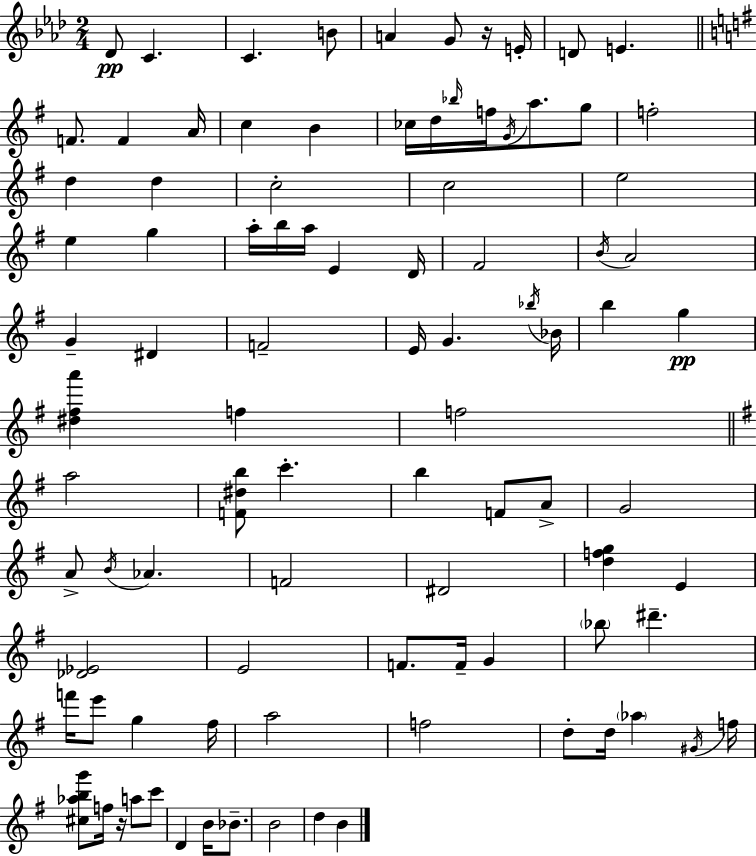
Db4/e C4/q. C4/q. B4/e A4/q G4/e R/s E4/s D4/e E4/q. F4/e. F4/q A4/s C5/q B4/q Cb5/s D5/s {Bb5/s} F5/s {G4/s} A5/e. G5/e F5/h D5/q D5/q C5/h C5/h E5/h E5/q G5/q A5/s B5/s A5/s E4/q D4/s F#4/h {B4/s} A4/h G4/q D#4/q F4/h E4/s G4/q. {Bb5/s} Bb4/s B5/q G5/q [D#5,F#5,A6]/q F5/q F5/h A5/h [F4,D#5,B5]/e C6/q. B5/q F4/e A4/e G4/h A4/e {B4/s} Ab4/q. F4/h D#4/h [D5,F5,G5]/q E4/q [Db4,Eb4]/h E4/h F4/e. F4/s G4/q Bb5/e D#6/q. F6/s E6/e G5/q F#5/s A5/h F5/h D5/e D5/s Ab5/q {G#4/s} F5/s [C#5,Ab5,B5,G6]/e F5/s R/s A5/e C6/e D4/q B4/s Bb4/e. B4/h D5/q B4/q